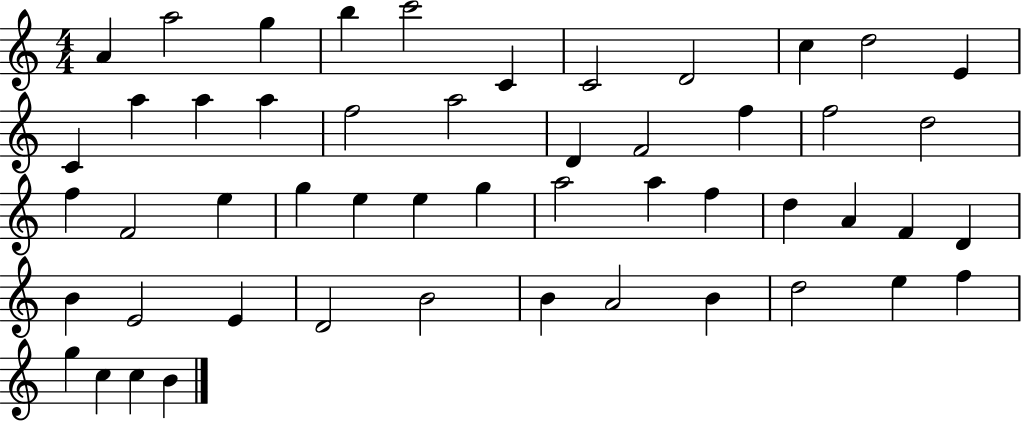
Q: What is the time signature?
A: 4/4